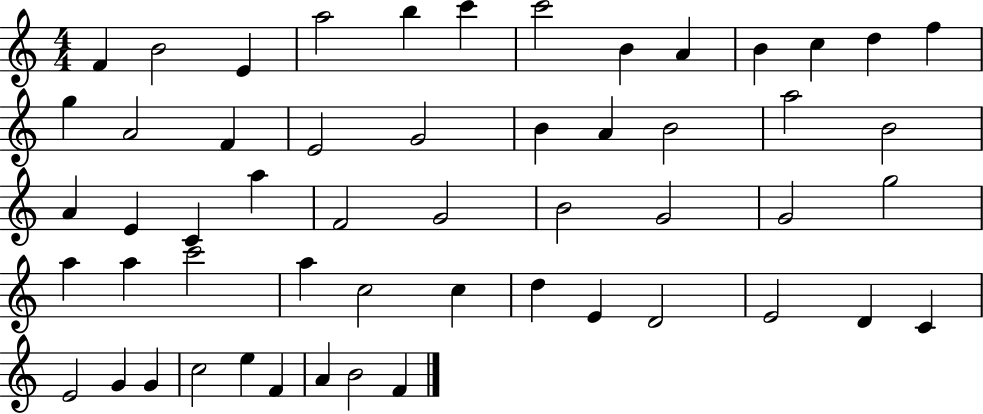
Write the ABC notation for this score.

X:1
T:
M:4/4
L:1/8
K:C
F2 B4 E2 | a4 b2 c'2 | c'4 B2 A2 | B2 c2 d2 f2 |
g2 A4 F2 | E4 G4 | B2 A2 B4 | a4 B4 |
A2 E2 C2 a2 | F4 G4 | B4 G4 | G4 g4 |
a2 a2 c'4 | a2 c4 c2 | d2 E2 D4 | E4 D2 C2 |
E4 G2 G2 | c4 e2 F2 | A2 B4 F2 |]